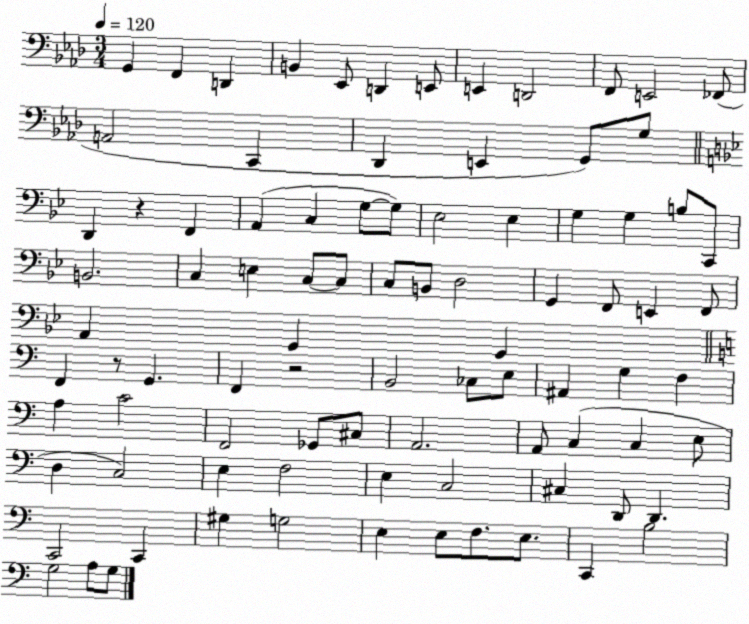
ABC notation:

X:1
T:
M:3/4
L:1/8
Q:1/4=120
K:Ab clef=bass
G,,2 F,,2 =D,,2 | =B,,2 E,, =D,,2 =E,, | =E,,2 =D,,4 | F,, =E,,4 (_F,, |
=A,,4 C,,2 | D,,2 =E,,2 G,,) G, ||
K:Gm clef=bass
D,,2 z2 F,,2 | (A,,2 C,2 G,- G,) | E,4 E,2 | G,2 G,2 =B, C,, |
=B,,6 | C,2 =E,2 C,- C, | C, =B,, D,4 | G,,2 F,, =E,,2 F,, |
A,,2 G,,2 G,,2 ||
K:C clef=bass
F,,2 z G,,3 | F,,2 z4 | B,,4 _C, E, | ^A,,2 G,2 F,2 |
A,2 C4 | F,,4 _G,, ^C, | A,,6 | A,, (C,2 C,2 E, |
D,2 C,4) | E,2 F,4 | E,2 C,4 | ^C,2 D,, D,,3 |
C,,4 C,,2 | ^G,2 =G,4 | E,2 E, F,3/2 E,3/2 | C,,2 B,4 |
G,4 A, G, |]